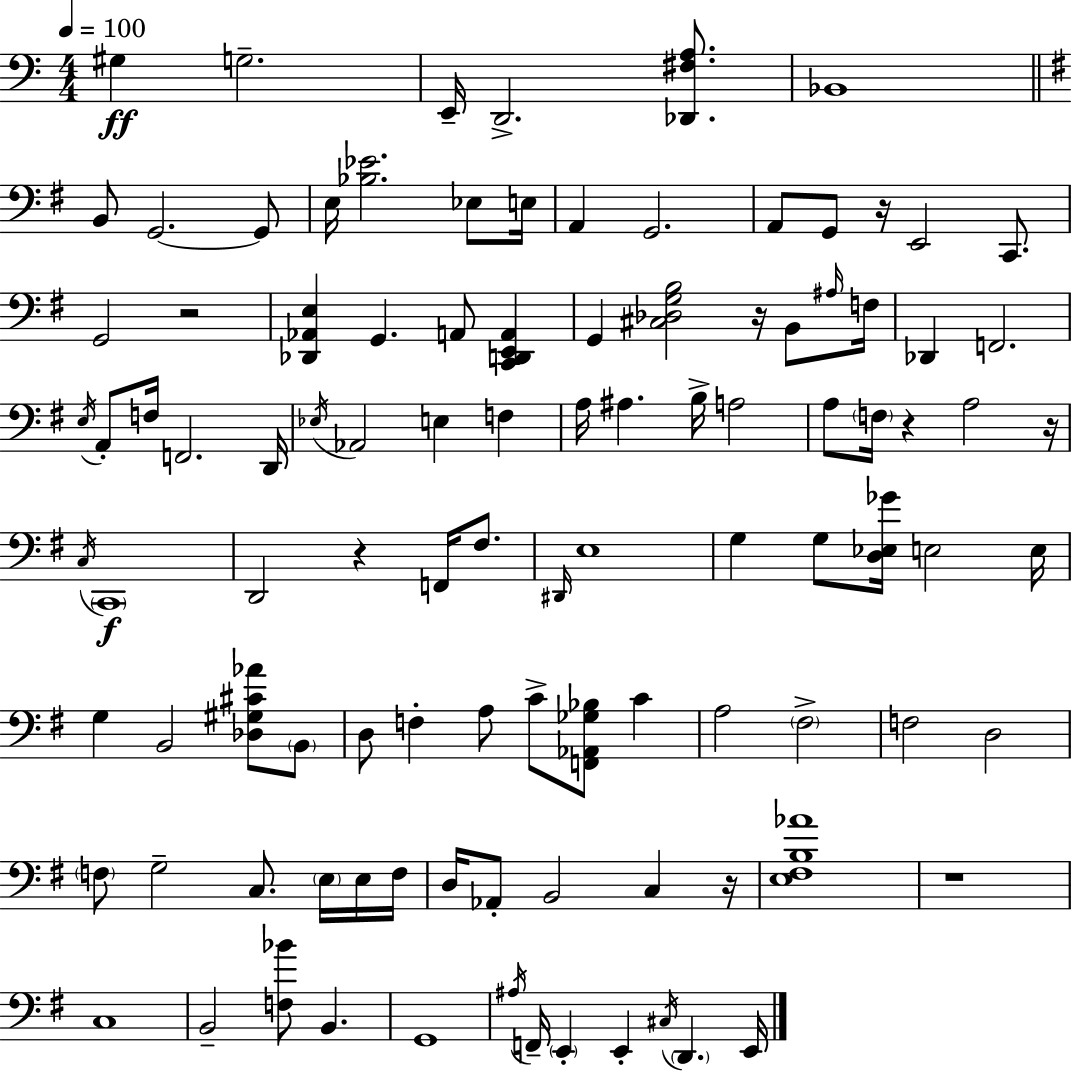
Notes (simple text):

G#3/q G3/h. E2/s D2/h. [Db2,F#3,A3]/e. Bb2/w B2/e G2/h. G2/e E3/s [Bb3,Eb4]/h. Eb3/e E3/s A2/q G2/h. A2/e G2/e R/s E2/h C2/e. G2/h R/h [Db2,Ab2,E3]/q G2/q. A2/e [C2,D2,E2,A2]/q G2/q [C#3,Db3,G3,B3]/h R/s B2/e {A#3/s} F3/s Db2/q F2/h. {E3/s} A2/e F3/s F2/h. D2/s {Eb3/s} Ab2/h E3/q F3/q A3/s A#3/q. B3/s A3/h A3/e F3/s R/q A3/h R/s {C3/s} C2/w D2/h R/q F2/s F#3/e. {D#2/s} E3/w G3/q G3/e [D3,Eb3,Gb4]/s E3/h E3/s G3/q B2/h [Db3,G#3,C#4,Ab4]/e B2/e D3/e F3/q A3/e C4/e [F2,Ab2,Gb3,Bb3]/e C4/q A3/h F#3/h F3/h D3/h F3/e G3/h C3/e. E3/s E3/s F3/s D3/s Ab2/e B2/h C3/q R/s [E3,F#3,B3,Ab4]/w R/w C3/w B2/h [F3,Bb4]/e B2/q. G2/w {A#3/s} F2/s E2/q E2/q {C#3/s} D2/q. E2/s